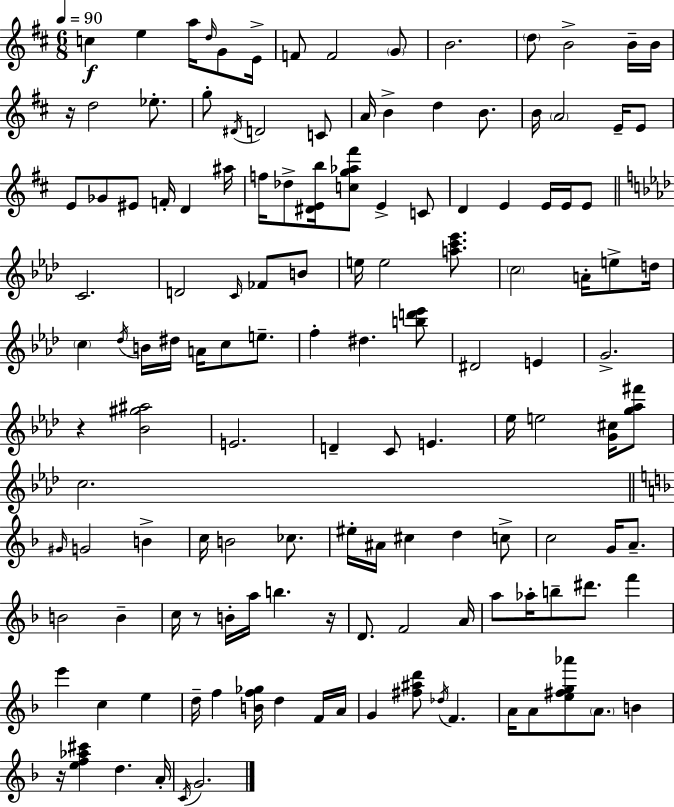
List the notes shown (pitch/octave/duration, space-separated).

C5/q E5/q A5/s {D5/s} G4/e E4/s F4/e F4/h G4/e B4/h. D5/e B4/h B4/s B4/s R/s D5/h Eb5/e. G5/e {D#4/s} D4/h C4/e A4/s B4/q D5/q B4/e. B4/s A4/h E4/s E4/e E4/e Gb4/e E#4/e F4/s D4/q A#5/s F5/s Db5/e [D#4,E4,B5]/s [C5,G5,Ab5,F#6]/e E4/q C4/e D4/q E4/q E4/s E4/s E4/e C4/h. D4/h {C4/s} Fb4/e B4/e E5/s E5/h [A5,C6,Eb6]/e. C5/h A4/s E5/e D5/s C5/q {Db5/s} B4/s D#5/s A4/s C5/e E5/e. F5/q D#5/q. [B5,D6,Eb6]/e D#4/h E4/q G4/h. R/q [Bb4,G#5,A#5]/h E4/h. D4/q C4/e E4/q. Eb5/s E5/h [G4,C#5]/s [G5,Ab5,F#6]/e C5/h. {G#4/s} G4/h B4/q C5/s B4/h Cb5/e. E#5/s A#4/s C#5/q D5/q C5/e C5/h G4/s A4/e. B4/h B4/q C5/s R/e B4/s A5/s B5/q. R/s D4/e. F4/h A4/s A5/e Ab5/s B5/e D#6/e. F6/q E6/q C5/q E5/q D5/s F5/q [B4,F5,Gb5]/s D5/q F4/s A4/s G4/q [F#5,A#5,D6]/e {Db5/s} F4/q. A4/s A4/e [E5,F#5,G5,Ab6]/e A4/e. B4/q R/s [E5,F5,Ab5,C#6]/q D5/q. A4/s {C4/s} G4/h.